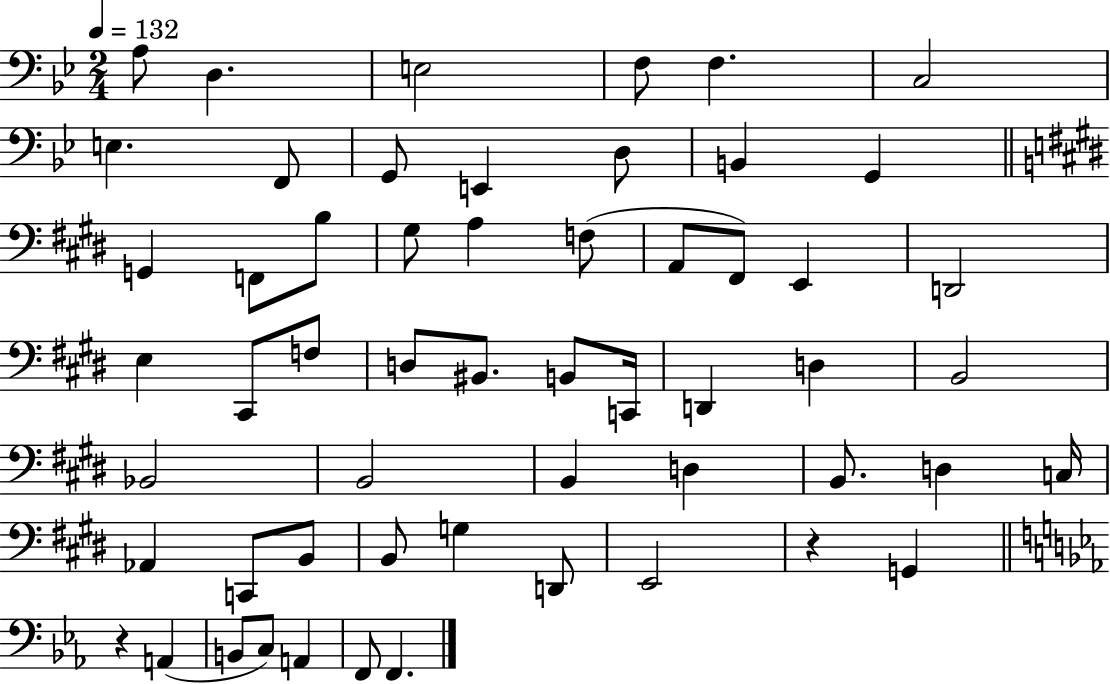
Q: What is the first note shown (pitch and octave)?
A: A3